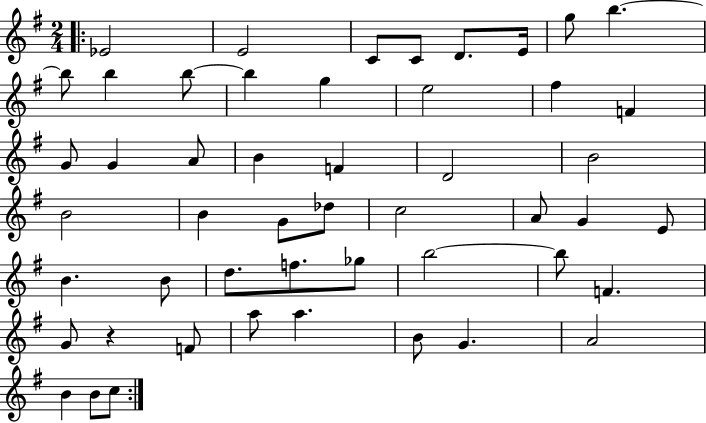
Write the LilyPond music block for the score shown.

{
  \clef treble
  \numericTimeSignature
  \time 2/4
  \key g \major
  \repeat volta 2 { \bar ".|:" ees'2 | e'2 | c'8 c'8 d'8. e'16 | g''8 b''4.~ | \break b''8 b''4 b''8~ | b''4 g''4 | e''2 | fis''4 f'4 | \break g'8 g'4 a'8 | b'4 f'4 | d'2 | b'2 | \break b'2 | b'4 g'8 des''8 | c''2 | a'8 g'4 e'8 | \break b'4. b'8 | d''8. f''8. ges''8 | b''2~ | b''8 f'4. | \break g'8 r4 f'8 | a''8 a''4. | b'8 g'4. | a'2 | \break b'4 b'8 c''8 | }
}